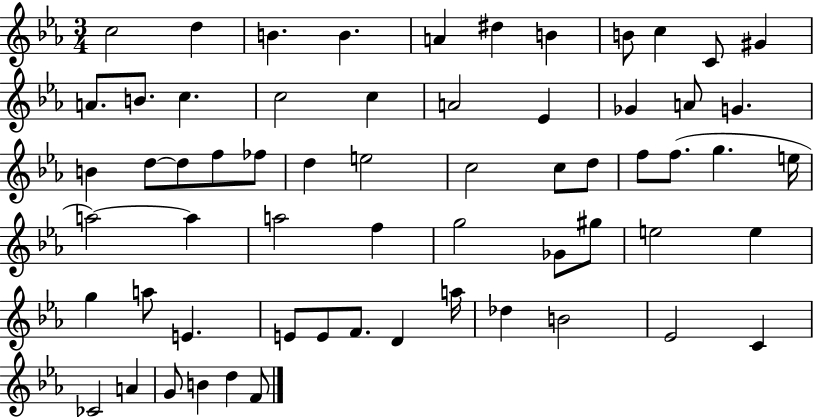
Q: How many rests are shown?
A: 0